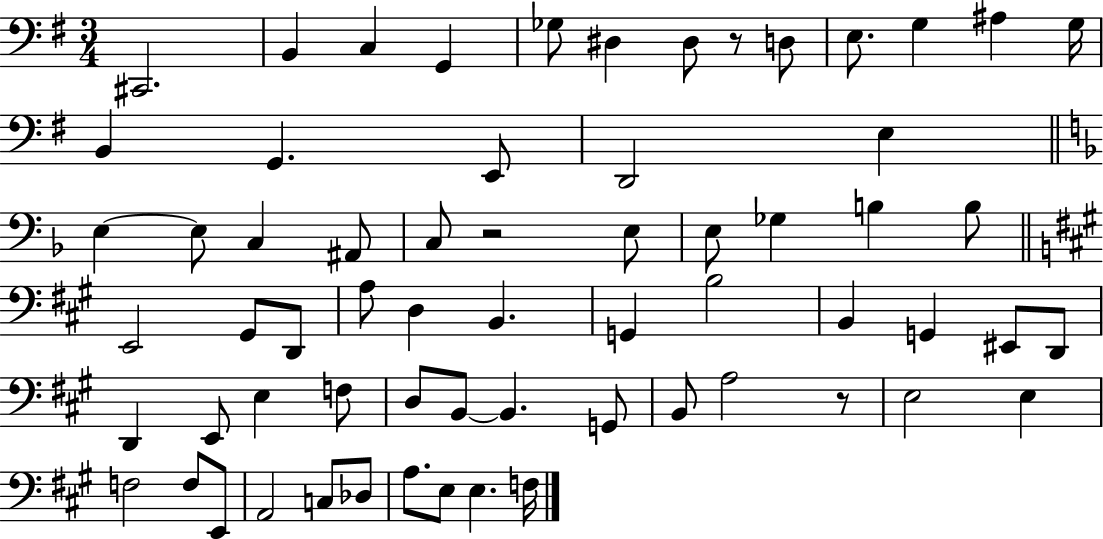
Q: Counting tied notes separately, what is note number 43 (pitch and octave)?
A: F3